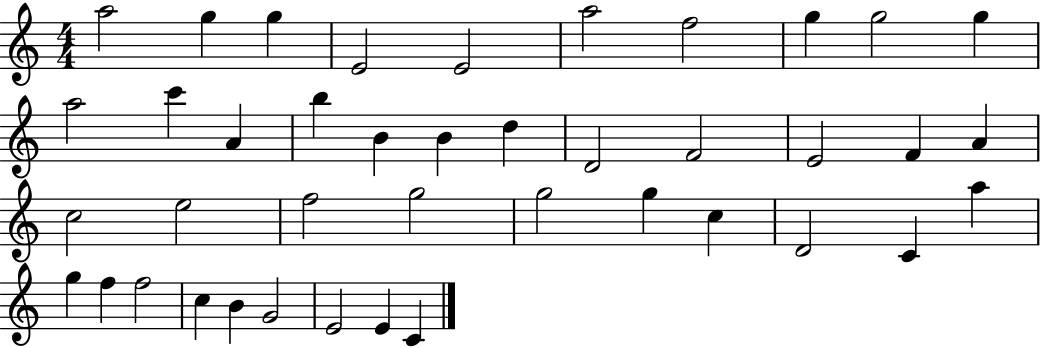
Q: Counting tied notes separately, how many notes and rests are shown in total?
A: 41